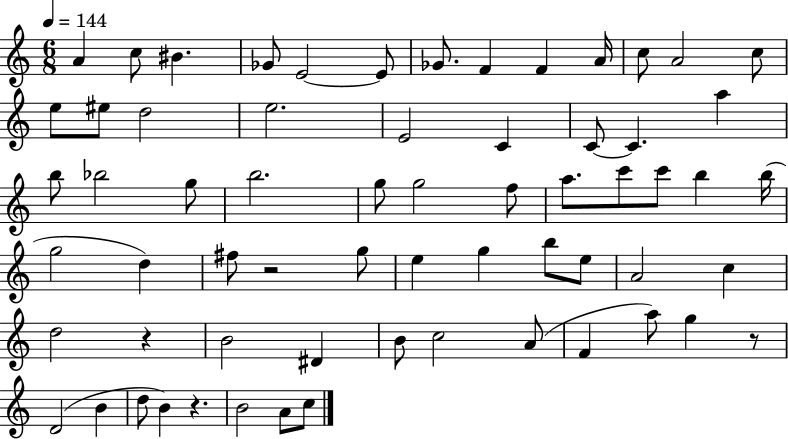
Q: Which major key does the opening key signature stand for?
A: C major